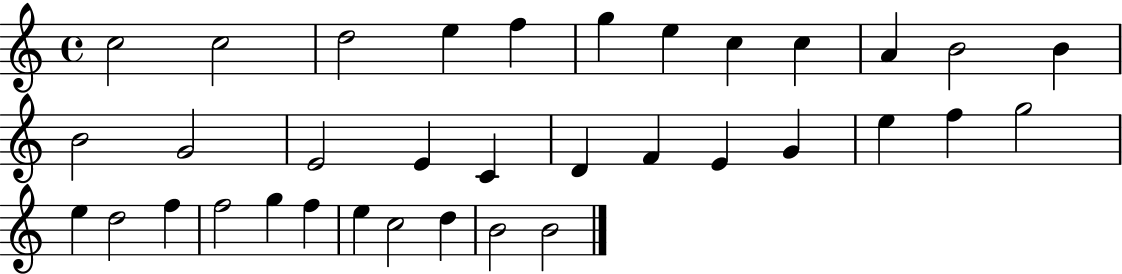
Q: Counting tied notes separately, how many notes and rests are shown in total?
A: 35